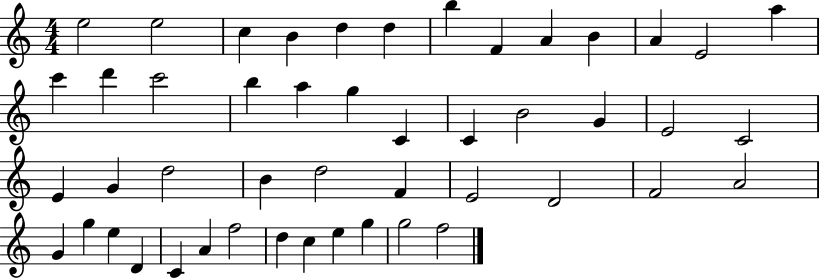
E5/h E5/h C5/q B4/q D5/q D5/q B5/q F4/q A4/q B4/q A4/q E4/h A5/q C6/q D6/q C6/h B5/q A5/q G5/q C4/q C4/q B4/h G4/q E4/h C4/h E4/q G4/q D5/h B4/q D5/h F4/q E4/h D4/h F4/h A4/h G4/q G5/q E5/q D4/q C4/q A4/q F5/h D5/q C5/q E5/q G5/q G5/h F5/h